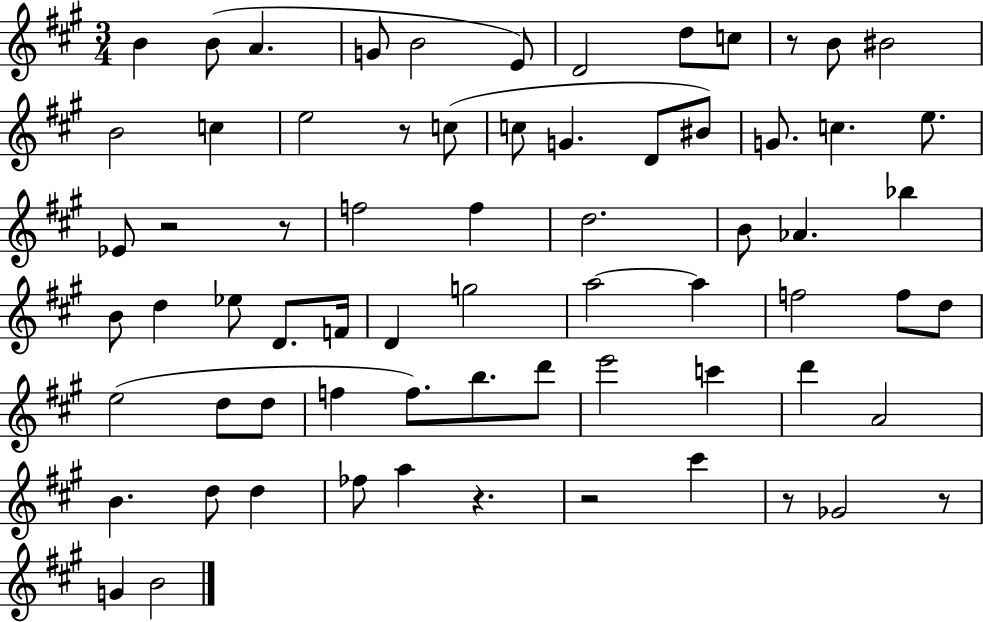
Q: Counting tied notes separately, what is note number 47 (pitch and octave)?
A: B5